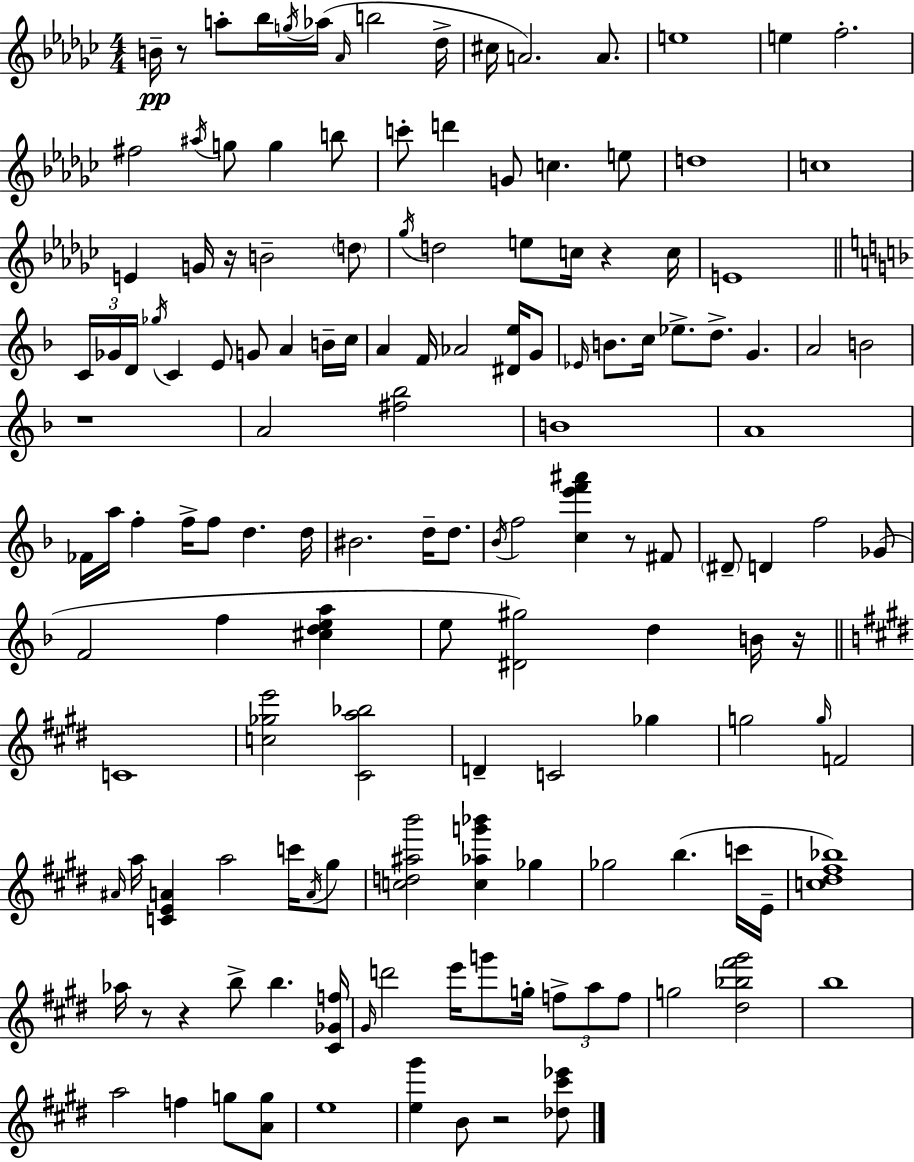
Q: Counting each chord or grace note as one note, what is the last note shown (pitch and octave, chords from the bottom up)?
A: [Db5,C#6,Eb6]